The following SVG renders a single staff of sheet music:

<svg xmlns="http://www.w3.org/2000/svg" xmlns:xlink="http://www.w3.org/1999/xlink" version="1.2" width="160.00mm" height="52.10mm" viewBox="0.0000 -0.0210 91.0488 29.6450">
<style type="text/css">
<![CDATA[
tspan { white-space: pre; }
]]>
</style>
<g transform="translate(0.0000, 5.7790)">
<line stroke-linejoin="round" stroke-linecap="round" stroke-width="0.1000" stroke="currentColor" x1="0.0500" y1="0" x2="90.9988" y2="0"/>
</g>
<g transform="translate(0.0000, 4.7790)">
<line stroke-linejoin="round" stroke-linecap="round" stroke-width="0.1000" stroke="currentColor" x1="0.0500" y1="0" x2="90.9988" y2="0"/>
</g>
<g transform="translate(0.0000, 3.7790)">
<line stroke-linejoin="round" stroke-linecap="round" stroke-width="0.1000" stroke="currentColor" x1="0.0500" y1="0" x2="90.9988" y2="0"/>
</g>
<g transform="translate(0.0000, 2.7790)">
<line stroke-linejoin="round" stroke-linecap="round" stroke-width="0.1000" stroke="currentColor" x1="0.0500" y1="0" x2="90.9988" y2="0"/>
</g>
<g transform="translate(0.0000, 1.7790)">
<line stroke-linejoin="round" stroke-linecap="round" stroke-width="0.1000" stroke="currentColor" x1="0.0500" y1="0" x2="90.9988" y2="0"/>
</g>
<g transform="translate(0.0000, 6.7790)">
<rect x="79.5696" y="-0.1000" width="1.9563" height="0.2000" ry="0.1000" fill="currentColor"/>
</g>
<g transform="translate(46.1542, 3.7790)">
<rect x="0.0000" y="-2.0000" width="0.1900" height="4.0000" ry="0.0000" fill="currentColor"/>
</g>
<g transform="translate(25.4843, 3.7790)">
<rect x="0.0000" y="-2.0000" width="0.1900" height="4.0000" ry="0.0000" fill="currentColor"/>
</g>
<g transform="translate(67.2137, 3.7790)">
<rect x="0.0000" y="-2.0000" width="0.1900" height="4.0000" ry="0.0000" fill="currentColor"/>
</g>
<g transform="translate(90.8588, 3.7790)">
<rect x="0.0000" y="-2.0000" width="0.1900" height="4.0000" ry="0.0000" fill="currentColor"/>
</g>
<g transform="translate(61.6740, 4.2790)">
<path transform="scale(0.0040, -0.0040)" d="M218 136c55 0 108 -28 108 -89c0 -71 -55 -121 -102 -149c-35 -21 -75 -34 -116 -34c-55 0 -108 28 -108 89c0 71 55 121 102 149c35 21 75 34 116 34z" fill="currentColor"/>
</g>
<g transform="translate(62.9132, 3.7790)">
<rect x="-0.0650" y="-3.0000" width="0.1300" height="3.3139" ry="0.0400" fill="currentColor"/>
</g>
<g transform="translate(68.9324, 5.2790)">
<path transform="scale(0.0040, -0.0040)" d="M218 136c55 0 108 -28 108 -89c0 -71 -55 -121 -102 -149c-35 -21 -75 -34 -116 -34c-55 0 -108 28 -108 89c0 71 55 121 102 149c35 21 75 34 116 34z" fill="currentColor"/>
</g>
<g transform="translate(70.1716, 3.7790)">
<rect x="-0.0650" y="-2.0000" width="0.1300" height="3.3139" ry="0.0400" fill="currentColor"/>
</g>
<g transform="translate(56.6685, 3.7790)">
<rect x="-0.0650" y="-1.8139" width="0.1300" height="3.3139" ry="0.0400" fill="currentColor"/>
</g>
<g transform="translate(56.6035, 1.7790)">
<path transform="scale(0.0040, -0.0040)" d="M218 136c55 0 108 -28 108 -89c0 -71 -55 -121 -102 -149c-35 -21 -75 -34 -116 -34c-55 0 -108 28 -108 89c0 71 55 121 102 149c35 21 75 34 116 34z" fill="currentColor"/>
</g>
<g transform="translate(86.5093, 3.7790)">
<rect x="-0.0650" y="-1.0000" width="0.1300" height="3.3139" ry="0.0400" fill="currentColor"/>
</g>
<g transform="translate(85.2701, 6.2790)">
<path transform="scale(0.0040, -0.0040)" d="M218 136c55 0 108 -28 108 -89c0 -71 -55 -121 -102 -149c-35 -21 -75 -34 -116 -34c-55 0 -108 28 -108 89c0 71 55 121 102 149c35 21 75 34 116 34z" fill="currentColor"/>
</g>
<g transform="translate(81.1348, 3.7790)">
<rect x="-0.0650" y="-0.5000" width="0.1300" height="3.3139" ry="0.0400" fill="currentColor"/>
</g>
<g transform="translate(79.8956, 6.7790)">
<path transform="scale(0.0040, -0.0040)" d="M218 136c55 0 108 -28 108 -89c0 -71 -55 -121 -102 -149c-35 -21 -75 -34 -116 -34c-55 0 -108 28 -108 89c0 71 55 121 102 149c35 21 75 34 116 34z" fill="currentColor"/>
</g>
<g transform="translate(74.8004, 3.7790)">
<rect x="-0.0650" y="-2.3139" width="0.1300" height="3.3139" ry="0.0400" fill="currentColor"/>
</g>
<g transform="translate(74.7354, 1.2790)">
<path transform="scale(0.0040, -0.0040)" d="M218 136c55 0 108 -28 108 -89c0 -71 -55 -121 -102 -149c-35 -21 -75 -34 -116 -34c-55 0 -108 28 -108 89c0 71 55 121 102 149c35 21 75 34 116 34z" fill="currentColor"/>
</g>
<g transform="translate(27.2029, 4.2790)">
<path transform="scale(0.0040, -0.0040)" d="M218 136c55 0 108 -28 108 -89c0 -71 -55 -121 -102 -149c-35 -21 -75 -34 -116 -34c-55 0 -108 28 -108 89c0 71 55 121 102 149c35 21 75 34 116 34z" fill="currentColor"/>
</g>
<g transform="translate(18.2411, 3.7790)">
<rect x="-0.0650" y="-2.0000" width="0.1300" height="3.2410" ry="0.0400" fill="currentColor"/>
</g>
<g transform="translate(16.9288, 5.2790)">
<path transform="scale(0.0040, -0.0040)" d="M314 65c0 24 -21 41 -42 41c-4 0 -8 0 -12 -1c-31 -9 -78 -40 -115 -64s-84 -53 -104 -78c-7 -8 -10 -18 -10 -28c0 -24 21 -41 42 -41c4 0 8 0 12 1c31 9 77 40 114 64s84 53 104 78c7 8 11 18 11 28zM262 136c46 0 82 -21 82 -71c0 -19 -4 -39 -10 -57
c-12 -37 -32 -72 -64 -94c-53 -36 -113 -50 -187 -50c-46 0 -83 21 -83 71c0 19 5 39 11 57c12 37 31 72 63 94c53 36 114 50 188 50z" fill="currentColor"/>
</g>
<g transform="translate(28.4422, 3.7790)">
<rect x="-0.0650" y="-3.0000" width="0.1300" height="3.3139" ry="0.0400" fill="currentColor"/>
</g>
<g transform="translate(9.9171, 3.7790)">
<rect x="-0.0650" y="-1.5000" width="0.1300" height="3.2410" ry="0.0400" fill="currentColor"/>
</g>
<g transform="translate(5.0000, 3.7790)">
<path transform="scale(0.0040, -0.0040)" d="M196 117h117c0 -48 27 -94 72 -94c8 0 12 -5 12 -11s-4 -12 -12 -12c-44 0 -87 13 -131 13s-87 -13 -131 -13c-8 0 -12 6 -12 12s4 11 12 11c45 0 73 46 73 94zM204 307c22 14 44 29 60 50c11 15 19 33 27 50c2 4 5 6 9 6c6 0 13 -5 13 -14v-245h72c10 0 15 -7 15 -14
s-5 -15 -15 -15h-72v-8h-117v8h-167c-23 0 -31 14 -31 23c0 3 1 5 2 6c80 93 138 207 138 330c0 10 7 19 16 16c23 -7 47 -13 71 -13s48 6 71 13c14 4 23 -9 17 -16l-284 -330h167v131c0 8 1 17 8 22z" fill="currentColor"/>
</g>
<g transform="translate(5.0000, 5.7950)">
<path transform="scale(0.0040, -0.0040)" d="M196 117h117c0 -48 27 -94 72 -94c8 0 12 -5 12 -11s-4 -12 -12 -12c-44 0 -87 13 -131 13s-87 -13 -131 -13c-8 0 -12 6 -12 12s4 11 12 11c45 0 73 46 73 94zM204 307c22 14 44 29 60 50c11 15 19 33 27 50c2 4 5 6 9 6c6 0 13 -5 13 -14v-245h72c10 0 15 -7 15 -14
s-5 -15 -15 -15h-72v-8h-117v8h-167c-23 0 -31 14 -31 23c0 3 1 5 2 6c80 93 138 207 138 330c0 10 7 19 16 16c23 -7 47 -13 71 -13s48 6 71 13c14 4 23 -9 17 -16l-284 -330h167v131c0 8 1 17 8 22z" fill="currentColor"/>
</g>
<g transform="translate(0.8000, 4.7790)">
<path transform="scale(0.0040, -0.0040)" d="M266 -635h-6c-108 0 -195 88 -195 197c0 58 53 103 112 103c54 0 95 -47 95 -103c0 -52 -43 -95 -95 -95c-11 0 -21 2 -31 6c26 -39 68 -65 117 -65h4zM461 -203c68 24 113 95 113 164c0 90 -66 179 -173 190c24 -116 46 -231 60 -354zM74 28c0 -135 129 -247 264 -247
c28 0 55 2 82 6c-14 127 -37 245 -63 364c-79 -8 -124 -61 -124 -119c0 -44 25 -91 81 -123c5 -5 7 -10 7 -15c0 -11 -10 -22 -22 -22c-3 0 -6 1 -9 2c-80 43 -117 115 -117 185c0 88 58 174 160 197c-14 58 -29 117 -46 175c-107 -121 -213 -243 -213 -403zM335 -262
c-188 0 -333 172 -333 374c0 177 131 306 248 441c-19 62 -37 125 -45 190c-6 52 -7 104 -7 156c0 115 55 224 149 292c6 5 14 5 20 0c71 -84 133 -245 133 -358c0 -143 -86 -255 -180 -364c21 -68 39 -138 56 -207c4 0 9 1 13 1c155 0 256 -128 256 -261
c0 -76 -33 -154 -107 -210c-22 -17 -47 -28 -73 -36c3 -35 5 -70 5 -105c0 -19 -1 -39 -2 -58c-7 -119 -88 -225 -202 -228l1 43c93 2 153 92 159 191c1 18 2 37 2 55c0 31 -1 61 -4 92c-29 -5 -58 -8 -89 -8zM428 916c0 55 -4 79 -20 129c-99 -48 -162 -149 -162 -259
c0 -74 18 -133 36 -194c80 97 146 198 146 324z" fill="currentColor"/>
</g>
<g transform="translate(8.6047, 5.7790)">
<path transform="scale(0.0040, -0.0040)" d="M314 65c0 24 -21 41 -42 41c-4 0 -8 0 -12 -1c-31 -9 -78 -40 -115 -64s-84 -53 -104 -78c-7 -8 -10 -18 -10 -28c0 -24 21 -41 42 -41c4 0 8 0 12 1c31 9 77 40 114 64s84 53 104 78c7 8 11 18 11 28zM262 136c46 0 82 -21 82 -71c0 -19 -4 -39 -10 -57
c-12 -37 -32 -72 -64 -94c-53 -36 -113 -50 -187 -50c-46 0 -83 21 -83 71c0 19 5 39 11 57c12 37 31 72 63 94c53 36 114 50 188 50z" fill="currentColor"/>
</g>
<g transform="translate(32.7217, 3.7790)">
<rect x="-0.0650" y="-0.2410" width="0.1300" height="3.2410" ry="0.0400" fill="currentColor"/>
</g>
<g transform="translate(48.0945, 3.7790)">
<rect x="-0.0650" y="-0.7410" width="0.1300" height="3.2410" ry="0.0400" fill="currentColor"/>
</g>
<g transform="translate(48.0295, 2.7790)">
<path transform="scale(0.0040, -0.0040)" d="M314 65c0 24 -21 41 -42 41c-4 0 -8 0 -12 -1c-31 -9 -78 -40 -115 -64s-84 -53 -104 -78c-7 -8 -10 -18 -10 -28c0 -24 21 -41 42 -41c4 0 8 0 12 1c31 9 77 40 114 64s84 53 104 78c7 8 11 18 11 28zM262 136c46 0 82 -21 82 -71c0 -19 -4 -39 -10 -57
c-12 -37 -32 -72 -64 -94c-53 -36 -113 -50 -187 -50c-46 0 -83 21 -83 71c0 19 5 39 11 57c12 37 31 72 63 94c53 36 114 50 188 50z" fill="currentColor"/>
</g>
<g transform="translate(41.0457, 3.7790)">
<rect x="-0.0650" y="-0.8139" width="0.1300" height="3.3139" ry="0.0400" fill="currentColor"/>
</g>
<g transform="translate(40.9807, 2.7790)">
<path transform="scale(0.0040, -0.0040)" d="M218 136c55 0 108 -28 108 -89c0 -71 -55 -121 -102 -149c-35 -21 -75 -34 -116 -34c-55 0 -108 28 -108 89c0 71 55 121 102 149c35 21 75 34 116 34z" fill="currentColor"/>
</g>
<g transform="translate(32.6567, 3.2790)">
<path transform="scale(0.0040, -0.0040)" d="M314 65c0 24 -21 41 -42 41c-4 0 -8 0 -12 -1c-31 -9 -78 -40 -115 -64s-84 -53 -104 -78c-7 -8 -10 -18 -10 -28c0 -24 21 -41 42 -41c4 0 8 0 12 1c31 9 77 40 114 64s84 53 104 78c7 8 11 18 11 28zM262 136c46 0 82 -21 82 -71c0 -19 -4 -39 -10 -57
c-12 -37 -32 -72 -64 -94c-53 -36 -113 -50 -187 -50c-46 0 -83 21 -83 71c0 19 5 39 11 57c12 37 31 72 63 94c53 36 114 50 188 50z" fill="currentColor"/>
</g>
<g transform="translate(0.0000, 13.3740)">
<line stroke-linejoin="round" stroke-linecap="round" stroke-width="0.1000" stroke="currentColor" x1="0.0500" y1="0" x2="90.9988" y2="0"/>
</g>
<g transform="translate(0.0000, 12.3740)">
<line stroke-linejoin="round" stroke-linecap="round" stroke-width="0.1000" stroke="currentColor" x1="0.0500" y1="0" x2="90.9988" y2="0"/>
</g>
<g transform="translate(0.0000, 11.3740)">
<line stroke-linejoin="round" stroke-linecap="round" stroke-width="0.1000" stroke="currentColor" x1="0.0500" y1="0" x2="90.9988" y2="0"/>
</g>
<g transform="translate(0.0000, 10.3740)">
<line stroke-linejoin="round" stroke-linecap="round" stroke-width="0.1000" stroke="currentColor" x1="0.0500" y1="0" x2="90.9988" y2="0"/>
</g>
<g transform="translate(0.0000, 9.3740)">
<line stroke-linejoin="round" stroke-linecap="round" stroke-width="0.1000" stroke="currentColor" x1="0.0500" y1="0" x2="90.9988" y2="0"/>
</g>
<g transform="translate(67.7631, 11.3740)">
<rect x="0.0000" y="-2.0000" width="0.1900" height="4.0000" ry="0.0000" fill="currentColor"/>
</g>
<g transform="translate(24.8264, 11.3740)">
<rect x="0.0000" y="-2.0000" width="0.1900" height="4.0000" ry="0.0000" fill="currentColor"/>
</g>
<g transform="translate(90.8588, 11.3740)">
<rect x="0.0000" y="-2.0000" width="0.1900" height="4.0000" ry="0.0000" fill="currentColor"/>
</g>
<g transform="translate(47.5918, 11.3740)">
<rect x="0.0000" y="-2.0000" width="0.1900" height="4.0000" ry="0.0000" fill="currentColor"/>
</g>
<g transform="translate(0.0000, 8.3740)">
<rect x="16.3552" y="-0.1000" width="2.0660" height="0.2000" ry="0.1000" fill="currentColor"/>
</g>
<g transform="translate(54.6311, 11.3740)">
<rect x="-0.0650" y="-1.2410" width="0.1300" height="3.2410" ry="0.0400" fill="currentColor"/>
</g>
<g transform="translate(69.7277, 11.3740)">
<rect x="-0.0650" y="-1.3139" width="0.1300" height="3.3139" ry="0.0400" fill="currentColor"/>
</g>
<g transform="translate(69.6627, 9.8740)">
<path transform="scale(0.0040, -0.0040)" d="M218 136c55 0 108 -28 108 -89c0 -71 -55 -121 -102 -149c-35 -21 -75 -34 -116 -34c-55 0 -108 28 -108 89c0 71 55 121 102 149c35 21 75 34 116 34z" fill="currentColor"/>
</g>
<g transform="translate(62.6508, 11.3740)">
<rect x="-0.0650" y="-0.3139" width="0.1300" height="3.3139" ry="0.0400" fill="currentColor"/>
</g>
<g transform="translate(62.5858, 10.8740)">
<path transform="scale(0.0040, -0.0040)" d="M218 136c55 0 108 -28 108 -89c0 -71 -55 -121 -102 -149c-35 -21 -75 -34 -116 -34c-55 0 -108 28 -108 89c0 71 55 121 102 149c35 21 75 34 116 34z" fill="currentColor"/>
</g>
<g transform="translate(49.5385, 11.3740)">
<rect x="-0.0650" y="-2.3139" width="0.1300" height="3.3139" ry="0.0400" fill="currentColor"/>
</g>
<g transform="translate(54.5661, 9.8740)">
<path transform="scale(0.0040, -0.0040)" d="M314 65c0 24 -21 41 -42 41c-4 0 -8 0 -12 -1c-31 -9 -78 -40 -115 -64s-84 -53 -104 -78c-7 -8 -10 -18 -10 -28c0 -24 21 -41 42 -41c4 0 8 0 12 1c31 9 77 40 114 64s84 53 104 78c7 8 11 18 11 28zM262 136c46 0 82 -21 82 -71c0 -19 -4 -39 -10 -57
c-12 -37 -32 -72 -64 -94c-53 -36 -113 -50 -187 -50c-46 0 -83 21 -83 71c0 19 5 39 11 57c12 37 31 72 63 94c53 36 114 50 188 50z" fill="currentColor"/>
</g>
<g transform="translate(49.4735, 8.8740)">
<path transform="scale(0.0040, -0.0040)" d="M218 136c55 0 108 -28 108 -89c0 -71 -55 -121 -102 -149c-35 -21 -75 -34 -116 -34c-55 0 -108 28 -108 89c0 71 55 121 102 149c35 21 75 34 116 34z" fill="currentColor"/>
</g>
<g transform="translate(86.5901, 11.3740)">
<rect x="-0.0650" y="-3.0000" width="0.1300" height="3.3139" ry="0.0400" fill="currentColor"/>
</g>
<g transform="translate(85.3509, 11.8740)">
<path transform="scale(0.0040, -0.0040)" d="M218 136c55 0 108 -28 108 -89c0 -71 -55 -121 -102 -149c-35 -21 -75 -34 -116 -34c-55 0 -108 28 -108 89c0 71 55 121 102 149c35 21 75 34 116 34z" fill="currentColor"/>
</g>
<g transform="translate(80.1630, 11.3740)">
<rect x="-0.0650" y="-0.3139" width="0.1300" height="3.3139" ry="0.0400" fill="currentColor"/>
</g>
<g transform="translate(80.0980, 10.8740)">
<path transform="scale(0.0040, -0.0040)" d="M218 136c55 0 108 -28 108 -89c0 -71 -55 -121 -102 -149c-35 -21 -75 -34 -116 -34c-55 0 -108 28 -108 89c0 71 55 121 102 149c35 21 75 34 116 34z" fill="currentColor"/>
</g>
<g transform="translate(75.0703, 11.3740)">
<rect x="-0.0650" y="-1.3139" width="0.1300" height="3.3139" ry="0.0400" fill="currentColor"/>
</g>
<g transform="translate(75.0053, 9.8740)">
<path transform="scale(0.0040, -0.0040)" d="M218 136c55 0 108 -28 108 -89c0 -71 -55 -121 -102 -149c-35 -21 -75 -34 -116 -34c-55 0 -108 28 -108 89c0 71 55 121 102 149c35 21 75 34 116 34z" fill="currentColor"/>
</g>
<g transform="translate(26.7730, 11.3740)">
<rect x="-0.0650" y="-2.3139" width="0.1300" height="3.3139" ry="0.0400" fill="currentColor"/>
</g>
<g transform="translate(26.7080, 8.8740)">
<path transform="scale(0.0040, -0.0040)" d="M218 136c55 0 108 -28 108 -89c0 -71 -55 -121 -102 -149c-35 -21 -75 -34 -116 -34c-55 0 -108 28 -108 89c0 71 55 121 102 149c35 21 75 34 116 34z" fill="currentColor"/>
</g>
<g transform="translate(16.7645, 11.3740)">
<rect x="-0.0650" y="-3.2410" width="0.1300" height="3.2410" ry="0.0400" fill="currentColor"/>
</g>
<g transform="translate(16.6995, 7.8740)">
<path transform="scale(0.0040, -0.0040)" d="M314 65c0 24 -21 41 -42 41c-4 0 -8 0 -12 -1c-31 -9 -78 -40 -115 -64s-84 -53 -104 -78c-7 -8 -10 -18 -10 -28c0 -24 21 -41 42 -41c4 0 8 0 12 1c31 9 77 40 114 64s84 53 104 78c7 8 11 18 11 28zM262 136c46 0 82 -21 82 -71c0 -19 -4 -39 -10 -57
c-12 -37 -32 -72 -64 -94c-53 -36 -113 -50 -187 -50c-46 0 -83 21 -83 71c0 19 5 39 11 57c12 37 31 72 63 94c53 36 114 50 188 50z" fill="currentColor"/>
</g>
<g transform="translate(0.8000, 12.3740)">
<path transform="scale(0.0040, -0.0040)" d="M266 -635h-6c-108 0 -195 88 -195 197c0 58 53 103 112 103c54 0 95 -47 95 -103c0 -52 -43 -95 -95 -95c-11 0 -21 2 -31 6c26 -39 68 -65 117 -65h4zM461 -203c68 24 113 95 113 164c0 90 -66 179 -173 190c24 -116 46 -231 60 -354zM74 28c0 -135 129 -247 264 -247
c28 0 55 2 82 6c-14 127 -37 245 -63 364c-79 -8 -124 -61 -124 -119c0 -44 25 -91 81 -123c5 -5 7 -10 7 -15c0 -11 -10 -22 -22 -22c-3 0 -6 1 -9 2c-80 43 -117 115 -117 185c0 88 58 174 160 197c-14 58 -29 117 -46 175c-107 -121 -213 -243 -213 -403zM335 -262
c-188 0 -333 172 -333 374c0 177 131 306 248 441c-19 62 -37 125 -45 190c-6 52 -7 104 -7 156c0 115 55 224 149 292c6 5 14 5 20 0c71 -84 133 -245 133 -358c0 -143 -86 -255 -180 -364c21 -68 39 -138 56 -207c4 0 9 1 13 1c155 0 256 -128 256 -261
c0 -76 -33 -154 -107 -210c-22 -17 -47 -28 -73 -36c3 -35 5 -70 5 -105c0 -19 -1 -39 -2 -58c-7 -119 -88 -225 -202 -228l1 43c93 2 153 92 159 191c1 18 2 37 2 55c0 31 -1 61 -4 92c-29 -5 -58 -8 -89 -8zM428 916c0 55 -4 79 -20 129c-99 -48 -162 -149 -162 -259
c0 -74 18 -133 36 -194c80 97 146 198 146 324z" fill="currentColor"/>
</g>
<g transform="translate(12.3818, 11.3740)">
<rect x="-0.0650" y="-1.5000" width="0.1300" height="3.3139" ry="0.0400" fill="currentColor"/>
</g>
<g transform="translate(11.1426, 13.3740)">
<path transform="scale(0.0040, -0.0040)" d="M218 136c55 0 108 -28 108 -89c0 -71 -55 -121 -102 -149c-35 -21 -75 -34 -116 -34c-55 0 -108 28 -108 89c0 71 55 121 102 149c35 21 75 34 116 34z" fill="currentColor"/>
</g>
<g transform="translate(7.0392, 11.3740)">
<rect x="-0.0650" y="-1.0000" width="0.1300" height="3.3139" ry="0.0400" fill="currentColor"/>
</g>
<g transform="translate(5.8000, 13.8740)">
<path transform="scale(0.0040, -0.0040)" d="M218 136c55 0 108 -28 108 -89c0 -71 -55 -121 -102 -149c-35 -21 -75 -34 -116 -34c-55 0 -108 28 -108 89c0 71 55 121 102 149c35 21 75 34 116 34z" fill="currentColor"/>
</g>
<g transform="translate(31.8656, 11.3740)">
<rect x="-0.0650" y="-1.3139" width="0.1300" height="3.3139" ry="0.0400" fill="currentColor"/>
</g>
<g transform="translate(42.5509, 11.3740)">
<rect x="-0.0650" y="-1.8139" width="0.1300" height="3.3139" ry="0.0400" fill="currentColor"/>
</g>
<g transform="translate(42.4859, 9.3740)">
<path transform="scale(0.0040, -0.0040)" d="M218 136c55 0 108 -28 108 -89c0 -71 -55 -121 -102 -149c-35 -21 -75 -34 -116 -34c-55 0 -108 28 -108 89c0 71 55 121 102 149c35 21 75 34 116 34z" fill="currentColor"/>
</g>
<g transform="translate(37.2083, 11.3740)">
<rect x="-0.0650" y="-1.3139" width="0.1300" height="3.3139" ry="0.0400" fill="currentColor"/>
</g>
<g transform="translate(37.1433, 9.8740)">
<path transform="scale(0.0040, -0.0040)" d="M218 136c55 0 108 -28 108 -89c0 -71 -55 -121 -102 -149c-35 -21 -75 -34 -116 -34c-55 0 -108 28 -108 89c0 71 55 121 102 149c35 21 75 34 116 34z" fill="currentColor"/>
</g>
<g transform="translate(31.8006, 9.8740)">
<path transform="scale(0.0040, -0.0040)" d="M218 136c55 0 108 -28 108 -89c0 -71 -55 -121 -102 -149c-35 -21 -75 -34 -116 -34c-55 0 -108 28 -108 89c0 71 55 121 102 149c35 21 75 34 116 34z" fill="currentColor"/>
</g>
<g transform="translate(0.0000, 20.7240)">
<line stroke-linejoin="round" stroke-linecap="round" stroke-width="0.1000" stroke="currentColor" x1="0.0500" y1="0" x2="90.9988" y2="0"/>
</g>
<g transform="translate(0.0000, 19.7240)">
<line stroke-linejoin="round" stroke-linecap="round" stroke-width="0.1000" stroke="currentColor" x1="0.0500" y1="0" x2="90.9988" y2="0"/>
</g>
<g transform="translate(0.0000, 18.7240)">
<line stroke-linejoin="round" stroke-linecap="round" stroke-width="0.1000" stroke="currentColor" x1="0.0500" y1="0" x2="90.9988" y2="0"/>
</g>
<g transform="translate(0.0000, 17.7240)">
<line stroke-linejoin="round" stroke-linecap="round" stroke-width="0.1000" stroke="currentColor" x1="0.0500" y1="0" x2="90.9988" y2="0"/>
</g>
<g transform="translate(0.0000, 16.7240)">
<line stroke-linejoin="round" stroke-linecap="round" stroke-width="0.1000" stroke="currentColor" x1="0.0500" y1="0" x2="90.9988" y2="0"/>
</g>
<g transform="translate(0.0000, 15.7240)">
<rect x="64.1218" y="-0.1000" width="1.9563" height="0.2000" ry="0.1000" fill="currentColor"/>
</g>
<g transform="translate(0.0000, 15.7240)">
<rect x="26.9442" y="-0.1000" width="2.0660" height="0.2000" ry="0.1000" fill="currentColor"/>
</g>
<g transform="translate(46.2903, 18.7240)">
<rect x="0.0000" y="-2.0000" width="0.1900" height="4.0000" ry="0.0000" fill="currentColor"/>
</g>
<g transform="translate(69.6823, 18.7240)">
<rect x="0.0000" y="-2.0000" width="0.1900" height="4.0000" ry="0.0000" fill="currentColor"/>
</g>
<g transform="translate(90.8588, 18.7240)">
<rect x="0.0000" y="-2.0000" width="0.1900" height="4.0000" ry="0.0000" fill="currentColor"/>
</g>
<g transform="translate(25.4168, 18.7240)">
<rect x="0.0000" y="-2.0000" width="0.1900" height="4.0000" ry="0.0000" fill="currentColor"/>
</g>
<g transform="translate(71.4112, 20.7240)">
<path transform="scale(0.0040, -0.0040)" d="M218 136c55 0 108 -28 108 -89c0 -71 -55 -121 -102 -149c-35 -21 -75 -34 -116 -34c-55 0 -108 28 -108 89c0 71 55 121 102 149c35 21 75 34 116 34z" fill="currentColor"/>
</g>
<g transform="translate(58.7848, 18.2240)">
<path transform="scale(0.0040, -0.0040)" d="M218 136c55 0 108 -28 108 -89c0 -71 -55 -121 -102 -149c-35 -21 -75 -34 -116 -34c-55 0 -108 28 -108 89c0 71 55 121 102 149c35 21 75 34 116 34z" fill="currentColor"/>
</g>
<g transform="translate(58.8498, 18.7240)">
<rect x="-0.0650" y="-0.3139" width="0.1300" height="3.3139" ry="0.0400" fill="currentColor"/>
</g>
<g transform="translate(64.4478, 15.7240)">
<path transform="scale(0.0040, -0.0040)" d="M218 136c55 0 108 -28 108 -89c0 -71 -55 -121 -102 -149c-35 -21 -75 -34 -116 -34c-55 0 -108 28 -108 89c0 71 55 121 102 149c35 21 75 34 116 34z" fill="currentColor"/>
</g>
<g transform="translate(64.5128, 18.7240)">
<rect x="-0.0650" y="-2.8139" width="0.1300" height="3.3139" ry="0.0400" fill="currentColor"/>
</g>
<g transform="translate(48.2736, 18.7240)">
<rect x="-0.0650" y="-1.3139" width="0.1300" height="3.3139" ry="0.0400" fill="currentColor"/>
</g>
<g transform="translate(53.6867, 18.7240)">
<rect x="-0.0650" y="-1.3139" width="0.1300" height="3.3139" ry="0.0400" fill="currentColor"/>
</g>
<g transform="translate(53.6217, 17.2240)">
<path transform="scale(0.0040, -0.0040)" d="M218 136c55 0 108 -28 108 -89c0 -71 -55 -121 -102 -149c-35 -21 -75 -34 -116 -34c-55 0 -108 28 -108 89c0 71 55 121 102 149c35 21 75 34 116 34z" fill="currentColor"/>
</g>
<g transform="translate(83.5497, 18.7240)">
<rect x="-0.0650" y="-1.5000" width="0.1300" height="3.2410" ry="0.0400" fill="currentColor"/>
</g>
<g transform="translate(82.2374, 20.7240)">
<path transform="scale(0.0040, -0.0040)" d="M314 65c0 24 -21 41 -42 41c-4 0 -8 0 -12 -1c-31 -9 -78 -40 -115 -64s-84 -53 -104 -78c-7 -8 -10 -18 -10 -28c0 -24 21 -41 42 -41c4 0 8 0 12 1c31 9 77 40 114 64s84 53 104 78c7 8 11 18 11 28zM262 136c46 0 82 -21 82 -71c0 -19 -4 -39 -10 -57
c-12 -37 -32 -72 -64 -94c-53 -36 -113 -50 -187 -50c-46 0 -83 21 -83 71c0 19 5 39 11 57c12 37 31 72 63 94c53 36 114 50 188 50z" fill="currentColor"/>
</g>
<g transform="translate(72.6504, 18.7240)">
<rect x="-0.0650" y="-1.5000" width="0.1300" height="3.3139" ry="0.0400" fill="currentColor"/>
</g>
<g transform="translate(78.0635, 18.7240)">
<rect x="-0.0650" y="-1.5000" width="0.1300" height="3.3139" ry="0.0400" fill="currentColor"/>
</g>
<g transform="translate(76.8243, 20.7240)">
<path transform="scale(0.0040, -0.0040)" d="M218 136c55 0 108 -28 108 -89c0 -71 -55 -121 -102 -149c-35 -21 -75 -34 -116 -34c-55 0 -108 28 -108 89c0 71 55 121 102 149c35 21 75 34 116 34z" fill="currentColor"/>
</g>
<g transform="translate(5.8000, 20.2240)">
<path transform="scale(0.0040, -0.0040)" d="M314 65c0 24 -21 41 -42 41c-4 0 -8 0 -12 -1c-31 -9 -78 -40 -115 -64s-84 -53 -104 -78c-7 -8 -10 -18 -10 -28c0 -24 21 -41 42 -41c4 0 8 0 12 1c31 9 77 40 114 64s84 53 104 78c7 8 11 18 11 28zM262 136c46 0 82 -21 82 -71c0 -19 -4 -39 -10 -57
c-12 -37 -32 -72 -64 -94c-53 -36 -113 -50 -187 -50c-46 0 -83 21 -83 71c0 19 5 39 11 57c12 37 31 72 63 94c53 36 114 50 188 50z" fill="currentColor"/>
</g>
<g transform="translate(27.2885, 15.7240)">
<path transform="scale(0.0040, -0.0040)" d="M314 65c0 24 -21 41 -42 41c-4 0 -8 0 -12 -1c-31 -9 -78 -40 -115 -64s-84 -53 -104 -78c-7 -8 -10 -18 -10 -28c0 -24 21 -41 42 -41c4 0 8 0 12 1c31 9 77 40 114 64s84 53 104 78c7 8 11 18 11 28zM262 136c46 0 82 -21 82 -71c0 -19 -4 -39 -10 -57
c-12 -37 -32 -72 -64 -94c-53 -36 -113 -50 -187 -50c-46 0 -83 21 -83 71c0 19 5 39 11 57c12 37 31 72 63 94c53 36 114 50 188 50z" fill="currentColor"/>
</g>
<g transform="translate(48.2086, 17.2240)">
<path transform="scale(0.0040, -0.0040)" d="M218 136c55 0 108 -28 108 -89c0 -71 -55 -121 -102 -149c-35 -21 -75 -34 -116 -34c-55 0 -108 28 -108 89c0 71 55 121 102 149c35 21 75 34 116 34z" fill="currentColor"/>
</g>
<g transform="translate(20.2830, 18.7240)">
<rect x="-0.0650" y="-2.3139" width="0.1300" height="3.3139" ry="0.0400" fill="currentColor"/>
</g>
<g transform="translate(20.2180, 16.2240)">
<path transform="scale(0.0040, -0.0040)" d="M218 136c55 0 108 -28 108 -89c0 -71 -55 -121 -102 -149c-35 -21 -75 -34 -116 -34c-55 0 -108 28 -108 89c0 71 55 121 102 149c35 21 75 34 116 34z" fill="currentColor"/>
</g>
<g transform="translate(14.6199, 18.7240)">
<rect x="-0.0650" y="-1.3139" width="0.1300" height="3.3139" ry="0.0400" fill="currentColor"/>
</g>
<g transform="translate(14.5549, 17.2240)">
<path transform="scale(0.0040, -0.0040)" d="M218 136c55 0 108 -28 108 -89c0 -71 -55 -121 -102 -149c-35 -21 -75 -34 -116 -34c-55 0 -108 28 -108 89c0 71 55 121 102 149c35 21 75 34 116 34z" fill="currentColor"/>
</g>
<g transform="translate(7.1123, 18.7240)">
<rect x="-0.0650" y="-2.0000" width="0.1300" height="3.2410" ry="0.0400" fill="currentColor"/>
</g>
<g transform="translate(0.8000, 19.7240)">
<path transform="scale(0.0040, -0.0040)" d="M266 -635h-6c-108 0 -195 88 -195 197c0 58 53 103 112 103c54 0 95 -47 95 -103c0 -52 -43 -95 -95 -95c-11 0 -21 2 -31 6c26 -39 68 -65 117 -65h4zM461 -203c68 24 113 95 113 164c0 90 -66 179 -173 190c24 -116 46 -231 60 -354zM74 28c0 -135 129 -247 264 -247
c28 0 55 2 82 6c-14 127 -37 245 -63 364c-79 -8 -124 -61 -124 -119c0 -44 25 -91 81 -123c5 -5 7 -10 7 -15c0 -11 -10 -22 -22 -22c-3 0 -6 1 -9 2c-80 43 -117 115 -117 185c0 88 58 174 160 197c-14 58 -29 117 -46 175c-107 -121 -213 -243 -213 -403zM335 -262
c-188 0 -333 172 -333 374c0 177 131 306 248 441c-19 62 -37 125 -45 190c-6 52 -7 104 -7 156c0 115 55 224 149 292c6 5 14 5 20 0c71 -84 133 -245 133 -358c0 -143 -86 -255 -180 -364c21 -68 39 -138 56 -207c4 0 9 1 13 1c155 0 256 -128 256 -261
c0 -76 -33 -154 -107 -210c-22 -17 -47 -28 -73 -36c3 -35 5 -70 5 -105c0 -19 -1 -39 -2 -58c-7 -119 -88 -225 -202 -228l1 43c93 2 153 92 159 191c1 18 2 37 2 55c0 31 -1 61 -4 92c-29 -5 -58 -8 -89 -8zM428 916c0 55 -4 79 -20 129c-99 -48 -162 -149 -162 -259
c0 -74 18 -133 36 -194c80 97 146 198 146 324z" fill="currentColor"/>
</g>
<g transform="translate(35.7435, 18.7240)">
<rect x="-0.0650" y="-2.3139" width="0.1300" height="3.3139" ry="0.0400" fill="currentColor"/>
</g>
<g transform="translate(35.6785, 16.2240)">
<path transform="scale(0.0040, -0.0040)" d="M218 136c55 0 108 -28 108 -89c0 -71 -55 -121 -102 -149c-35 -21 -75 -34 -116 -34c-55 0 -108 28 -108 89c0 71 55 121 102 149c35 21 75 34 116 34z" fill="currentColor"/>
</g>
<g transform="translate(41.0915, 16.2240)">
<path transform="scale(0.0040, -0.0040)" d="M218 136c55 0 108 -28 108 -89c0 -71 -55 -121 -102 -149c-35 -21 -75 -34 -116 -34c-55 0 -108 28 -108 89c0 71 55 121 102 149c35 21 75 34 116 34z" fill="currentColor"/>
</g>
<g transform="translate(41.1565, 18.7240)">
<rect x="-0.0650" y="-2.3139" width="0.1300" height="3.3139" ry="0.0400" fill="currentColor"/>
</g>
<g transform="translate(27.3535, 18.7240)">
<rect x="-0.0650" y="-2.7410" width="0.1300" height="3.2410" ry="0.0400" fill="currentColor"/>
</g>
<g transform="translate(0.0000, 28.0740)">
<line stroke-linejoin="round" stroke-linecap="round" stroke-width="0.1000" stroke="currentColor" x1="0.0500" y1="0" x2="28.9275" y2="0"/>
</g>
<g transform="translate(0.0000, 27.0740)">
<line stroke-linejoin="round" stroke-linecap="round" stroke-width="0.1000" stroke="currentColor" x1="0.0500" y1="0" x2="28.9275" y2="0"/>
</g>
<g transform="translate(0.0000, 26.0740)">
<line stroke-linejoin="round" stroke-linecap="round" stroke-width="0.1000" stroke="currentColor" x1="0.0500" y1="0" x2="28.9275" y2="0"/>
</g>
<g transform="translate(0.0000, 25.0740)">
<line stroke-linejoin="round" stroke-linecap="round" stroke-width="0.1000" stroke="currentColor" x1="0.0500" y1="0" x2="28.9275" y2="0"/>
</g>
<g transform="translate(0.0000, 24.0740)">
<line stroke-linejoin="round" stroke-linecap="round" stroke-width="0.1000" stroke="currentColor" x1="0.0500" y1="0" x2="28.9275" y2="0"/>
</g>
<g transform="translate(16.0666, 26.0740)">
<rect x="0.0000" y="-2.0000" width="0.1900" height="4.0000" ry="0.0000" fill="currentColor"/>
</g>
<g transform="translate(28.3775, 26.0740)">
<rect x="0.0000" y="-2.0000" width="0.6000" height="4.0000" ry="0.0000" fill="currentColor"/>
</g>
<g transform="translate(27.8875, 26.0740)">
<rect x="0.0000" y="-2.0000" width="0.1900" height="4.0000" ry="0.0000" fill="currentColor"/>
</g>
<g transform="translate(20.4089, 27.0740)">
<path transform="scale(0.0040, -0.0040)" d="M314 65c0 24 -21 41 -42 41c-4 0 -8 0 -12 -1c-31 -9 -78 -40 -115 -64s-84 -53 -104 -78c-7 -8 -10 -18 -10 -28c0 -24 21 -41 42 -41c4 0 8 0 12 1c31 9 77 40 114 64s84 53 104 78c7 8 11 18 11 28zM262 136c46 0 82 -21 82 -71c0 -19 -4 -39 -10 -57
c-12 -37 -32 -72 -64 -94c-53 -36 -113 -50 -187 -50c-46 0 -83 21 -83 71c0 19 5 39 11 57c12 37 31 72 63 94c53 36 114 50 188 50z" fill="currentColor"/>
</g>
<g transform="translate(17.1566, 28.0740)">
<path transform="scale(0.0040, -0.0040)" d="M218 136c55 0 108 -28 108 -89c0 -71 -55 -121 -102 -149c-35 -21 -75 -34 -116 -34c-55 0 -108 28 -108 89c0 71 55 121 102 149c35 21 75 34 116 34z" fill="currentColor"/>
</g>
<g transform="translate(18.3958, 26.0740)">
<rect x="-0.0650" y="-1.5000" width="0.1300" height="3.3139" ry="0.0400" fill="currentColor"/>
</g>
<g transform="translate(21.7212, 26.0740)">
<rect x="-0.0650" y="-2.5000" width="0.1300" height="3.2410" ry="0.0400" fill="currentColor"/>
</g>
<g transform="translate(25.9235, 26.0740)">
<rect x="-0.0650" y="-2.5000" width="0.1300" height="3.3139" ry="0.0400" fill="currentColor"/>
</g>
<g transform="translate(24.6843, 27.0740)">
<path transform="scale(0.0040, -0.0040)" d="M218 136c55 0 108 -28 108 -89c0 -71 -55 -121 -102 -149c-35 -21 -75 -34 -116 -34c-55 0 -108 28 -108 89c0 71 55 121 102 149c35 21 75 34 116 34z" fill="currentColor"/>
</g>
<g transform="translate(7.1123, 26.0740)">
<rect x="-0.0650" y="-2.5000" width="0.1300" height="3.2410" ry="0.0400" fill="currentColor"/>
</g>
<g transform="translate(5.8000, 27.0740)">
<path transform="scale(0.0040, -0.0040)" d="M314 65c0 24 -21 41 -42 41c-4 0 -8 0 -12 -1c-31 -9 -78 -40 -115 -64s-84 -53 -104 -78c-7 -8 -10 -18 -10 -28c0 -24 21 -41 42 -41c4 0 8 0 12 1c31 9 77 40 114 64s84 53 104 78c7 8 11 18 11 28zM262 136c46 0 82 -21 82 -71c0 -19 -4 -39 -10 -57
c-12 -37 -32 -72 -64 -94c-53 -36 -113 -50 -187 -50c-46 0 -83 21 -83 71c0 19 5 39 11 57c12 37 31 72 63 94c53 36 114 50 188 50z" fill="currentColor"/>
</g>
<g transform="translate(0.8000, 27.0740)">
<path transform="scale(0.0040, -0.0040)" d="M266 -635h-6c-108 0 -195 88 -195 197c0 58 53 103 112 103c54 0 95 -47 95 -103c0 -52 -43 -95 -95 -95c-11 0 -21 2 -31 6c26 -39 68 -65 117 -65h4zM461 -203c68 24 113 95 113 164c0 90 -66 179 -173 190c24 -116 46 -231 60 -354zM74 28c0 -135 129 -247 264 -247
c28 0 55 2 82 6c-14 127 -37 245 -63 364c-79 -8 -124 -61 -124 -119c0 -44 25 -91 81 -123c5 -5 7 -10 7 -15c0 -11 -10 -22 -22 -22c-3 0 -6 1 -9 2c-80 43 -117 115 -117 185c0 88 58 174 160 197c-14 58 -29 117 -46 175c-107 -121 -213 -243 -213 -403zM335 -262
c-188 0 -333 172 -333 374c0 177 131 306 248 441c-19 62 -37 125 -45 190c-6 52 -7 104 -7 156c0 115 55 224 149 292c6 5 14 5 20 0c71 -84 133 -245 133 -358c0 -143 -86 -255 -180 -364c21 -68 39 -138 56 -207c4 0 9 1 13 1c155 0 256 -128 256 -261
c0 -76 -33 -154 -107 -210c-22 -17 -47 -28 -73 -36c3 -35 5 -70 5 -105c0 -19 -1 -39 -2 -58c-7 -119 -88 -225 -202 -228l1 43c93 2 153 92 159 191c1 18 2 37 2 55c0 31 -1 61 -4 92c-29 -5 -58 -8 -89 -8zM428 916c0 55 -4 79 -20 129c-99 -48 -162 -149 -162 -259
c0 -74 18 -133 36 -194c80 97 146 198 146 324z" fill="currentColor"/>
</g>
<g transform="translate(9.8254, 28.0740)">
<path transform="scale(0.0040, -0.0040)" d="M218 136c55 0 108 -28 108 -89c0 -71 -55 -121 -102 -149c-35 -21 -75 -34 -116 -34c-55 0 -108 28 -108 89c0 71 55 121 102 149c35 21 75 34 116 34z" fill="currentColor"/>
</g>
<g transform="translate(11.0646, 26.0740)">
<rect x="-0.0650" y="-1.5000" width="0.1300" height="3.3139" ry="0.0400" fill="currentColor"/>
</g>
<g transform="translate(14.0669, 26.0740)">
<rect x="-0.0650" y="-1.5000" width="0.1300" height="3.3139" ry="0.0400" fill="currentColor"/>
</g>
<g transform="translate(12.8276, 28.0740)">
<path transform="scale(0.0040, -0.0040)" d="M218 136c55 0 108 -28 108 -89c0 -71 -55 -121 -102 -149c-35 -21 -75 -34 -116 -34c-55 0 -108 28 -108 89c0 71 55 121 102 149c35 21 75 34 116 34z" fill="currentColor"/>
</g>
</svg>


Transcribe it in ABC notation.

X:1
T:
M:4/4
L:1/8
K:C
E4 F4 | A2 c4 d2 | d4 f2 A2 | F2 g2 C2 D2 |
D2 E2 b4 | g2 e2 e2 f2 | g2 e4 c2 | e2 e2 c2 A2 |
F4 e2 g2 | a4 g2 g2 | e2 e2 c2 a2 | E2 E2 E4 |
G4 E2 E2 | E2 G4 G2 |]